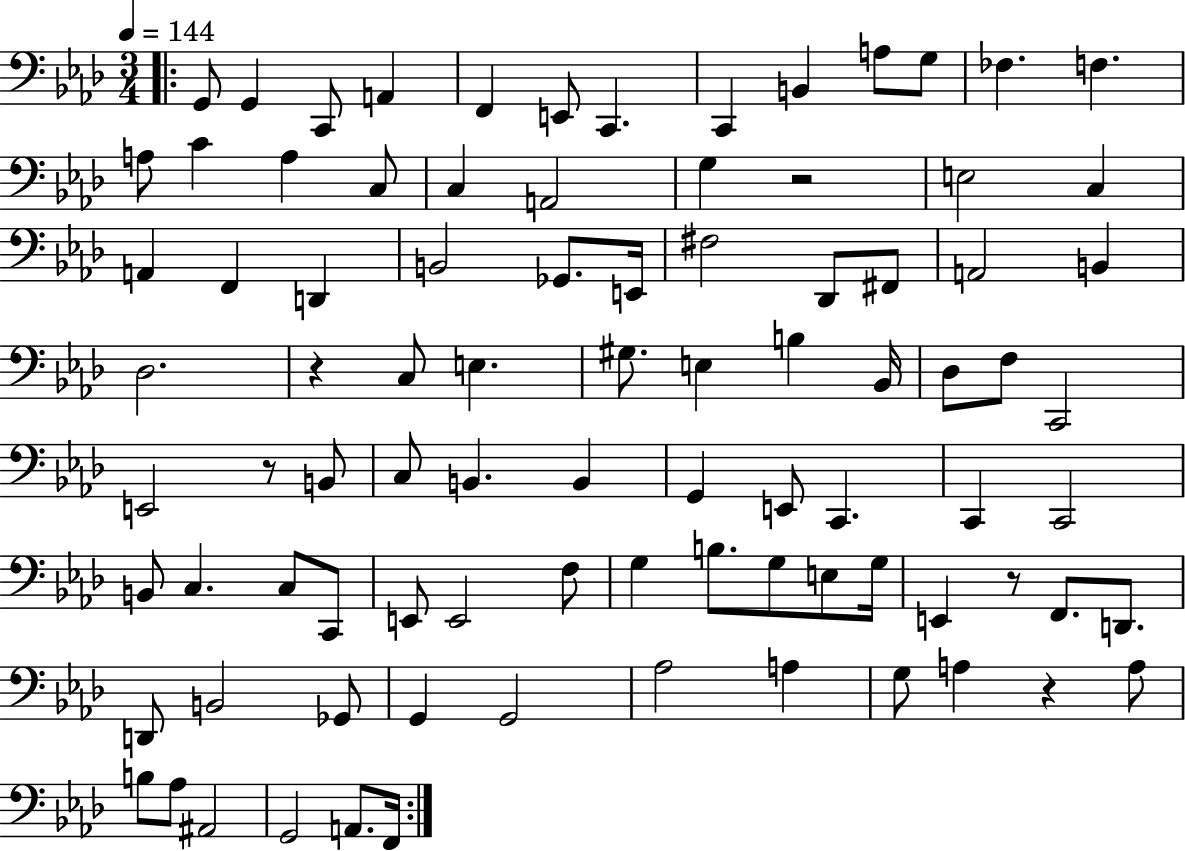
G2/e G2/q C2/e A2/q F2/q E2/e C2/q. C2/q B2/q A3/e G3/e Fb3/q. F3/q. A3/e C4/q A3/q C3/e C3/q A2/h G3/q R/h E3/h C3/q A2/q F2/q D2/q B2/h Gb2/e. E2/s F#3/h Db2/e F#2/e A2/h B2/q Db3/h. R/q C3/e E3/q. G#3/e. E3/q B3/q Bb2/s Db3/e F3/e C2/h E2/h R/e B2/e C3/e B2/q. B2/q G2/q E2/e C2/q. C2/q C2/h B2/e C3/q. C3/e C2/e E2/e E2/h F3/e G3/q B3/e. G3/e E3/e G3/s E2/q R/e F2/e. D2/e. D2/e B2/h Gb2/e G2/q G2/h Ab3/h A3/q G3/e A3/q R/q A3/e B3/e Ab3/e A#2/h G2/h A2/e. F2/s